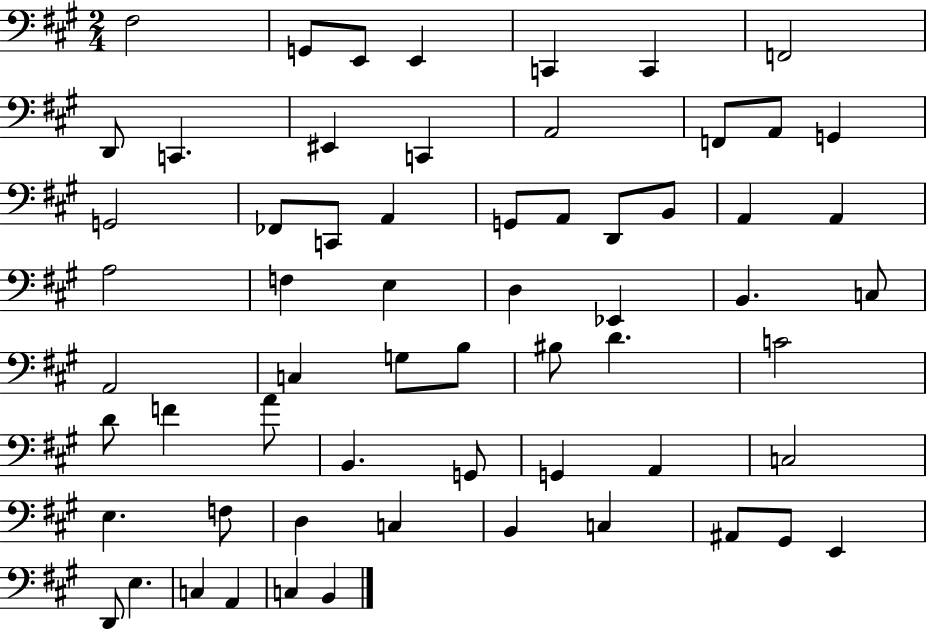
X:1
T:
M:2/4
L:1/8
K:A clef=bass
F,4 | =G,, E,, E,,2 | =C,,2 =C,,2 | =F,,4 |
D,, =C,,3 | ^E,,2 =C,,2 | A,,4 | =F,, A,, =G,,2 |
=G,,4 | _F,, =C,, A,,2 | =G,, A,, D,, B,, | A,,2 A,,2 |
A,4 | =F,2 E,2 | D,2 _E,,2 | B,,3 =C, |
A,,4 | =C,2 =G, B, | ^B, D3 | =C4 |
D =F2 A | B,,3 =G,, | =G,,2 A,,2 | =C,4 |
E,3 =F, | D,2 =C,2 | B,,2 =C,2 | ^A,, G,, E,,2 |
D,, E,3 | =C,2 A,,2 | =C,2 B,,2 |]